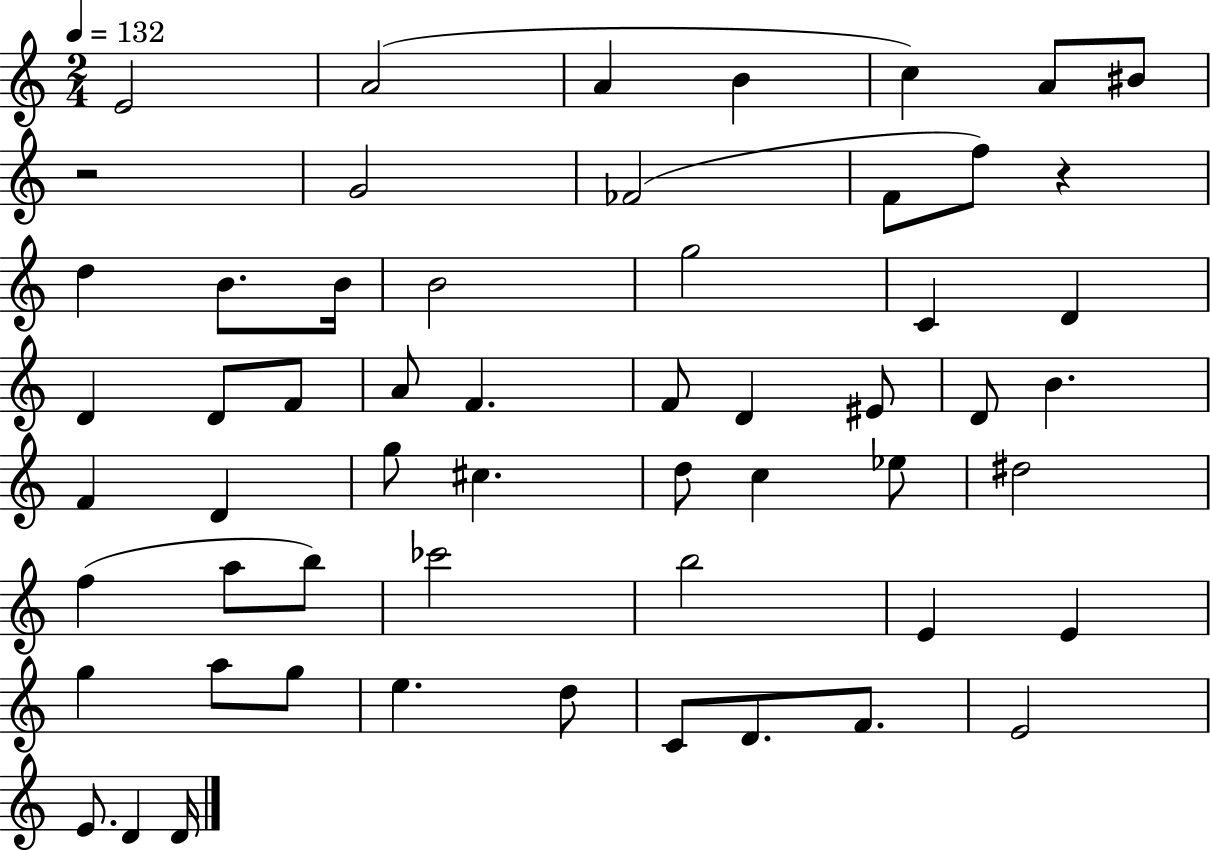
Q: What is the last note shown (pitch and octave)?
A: D4